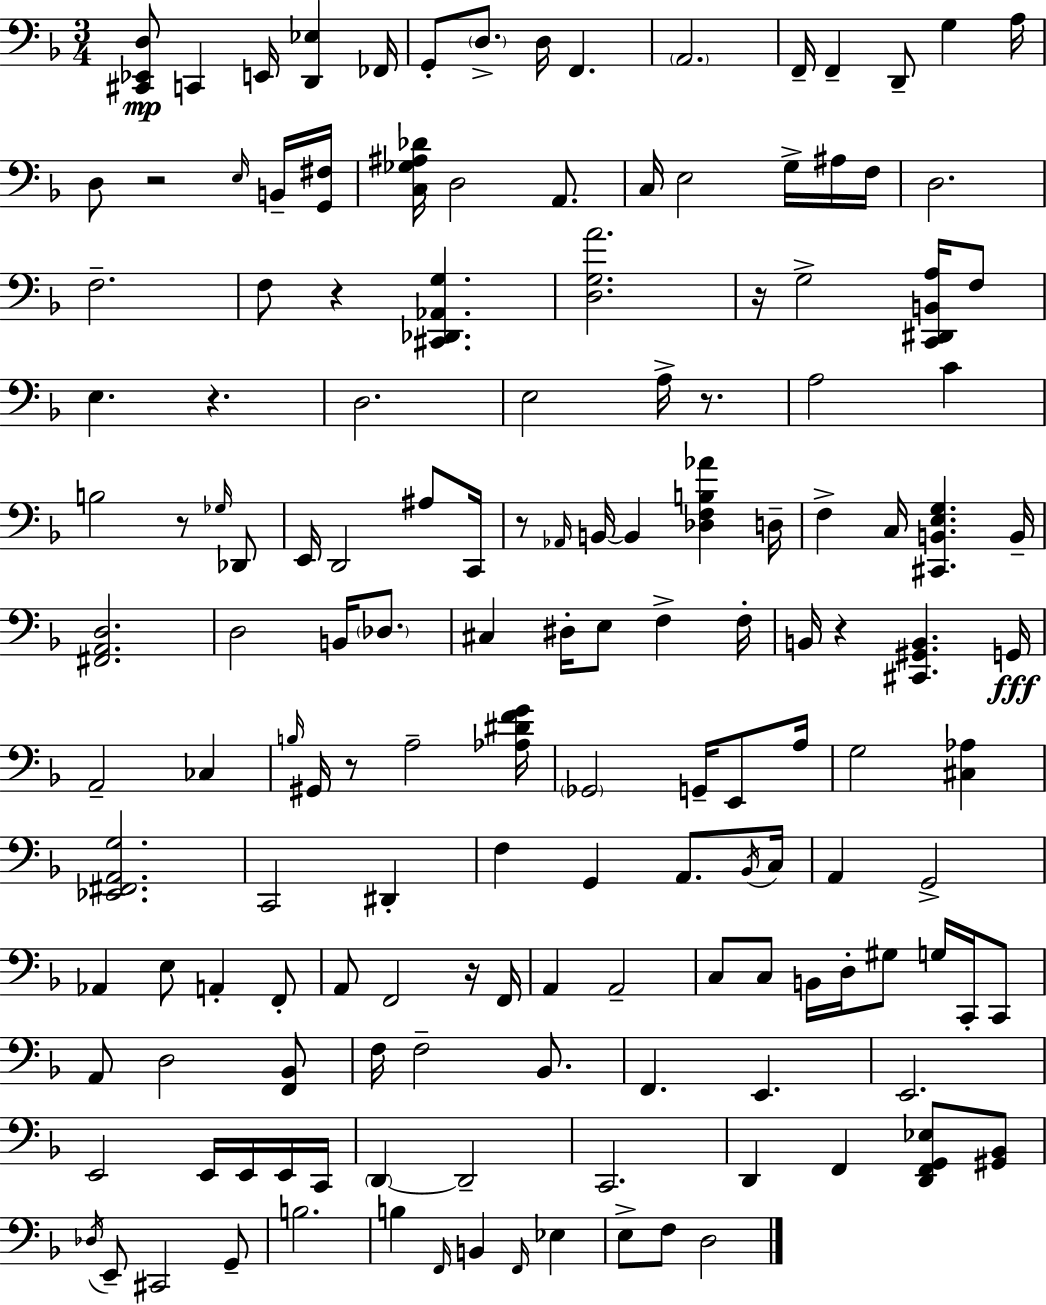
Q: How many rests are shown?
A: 10